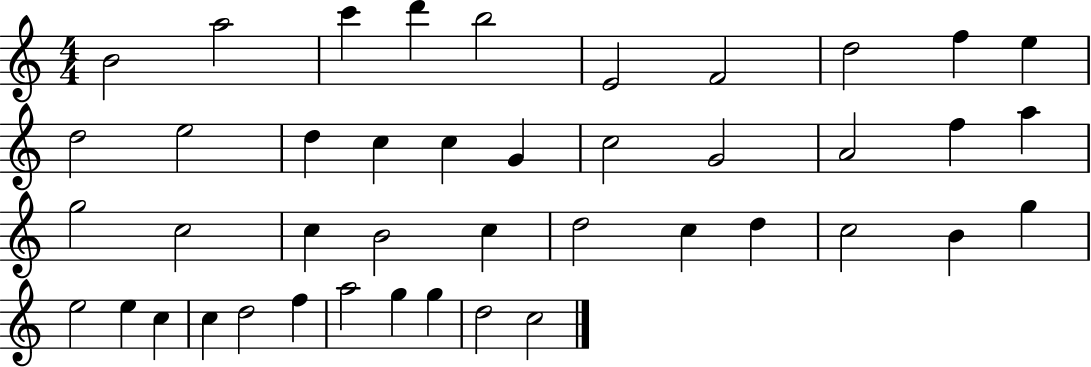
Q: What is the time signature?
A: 4/4